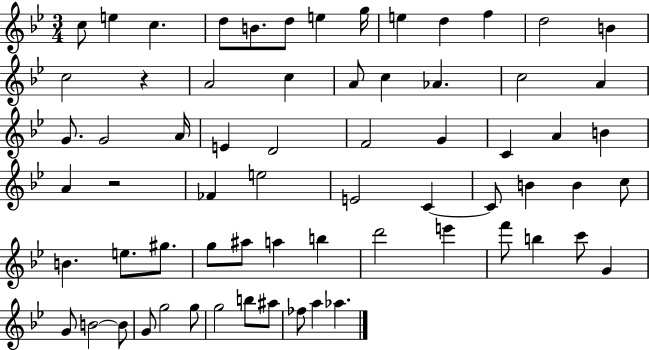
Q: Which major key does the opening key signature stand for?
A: Bb major